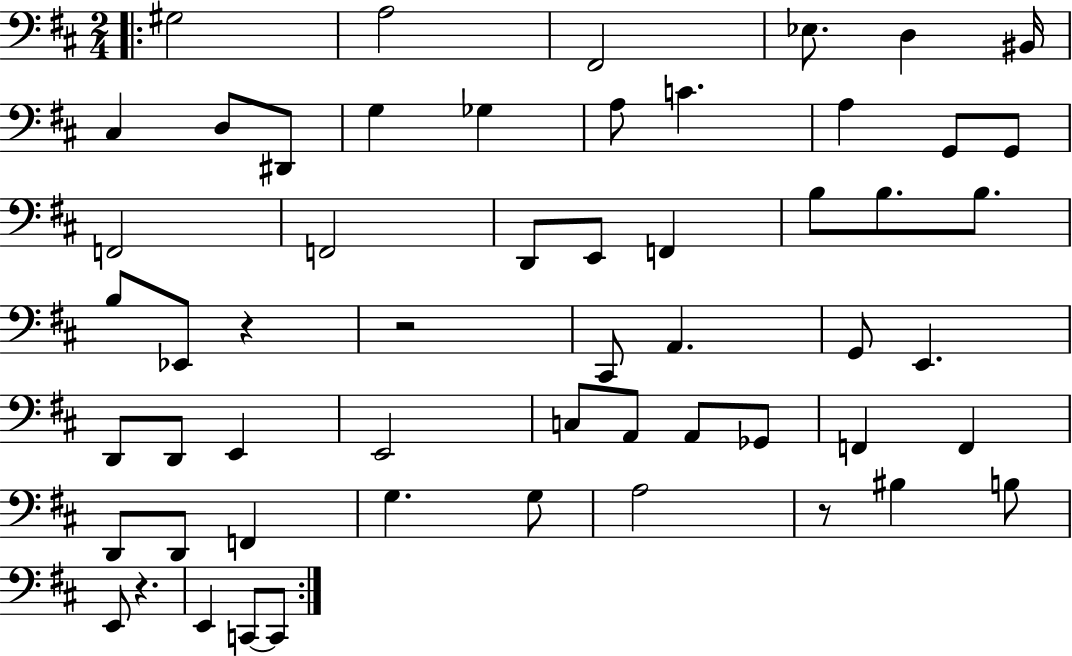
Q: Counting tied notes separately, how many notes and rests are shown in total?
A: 56